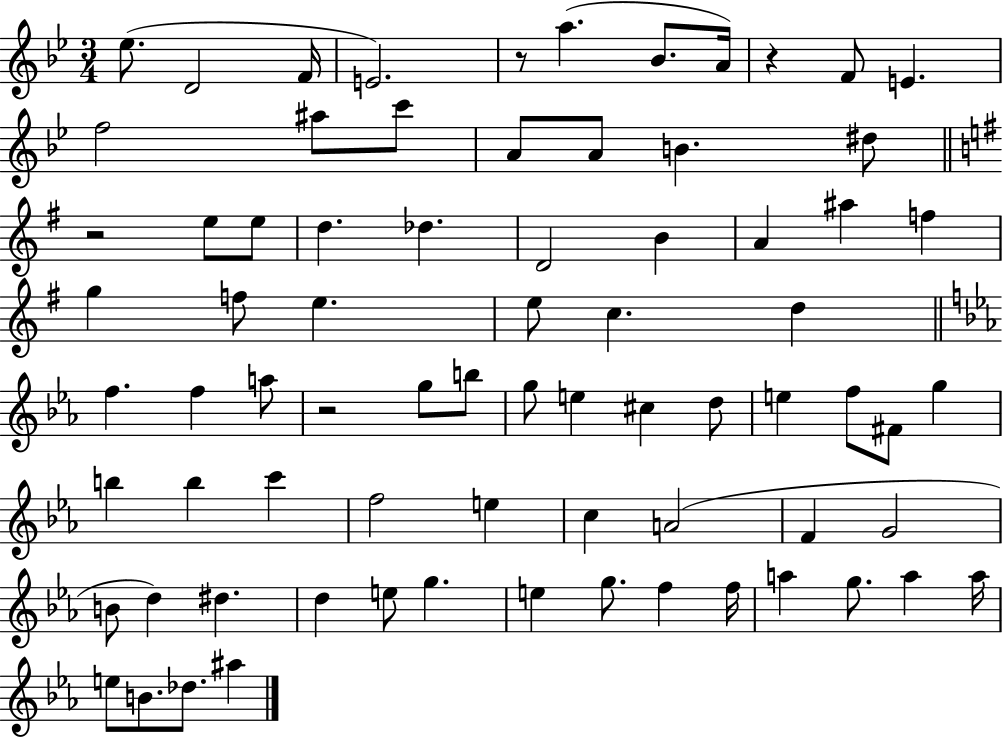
X:1
T:
M:3/4
L:1/8
K:Bb
(e3/2 D4 F/2 | =E6) | z (a3 B3/2 A/2) | z2 F =E3 |
f4 ^a c' | A A =B3 ^d ||
K:G
z4 e e | d3 _d3 | D4 B2 | A2 ^a2 =f2 |
g2 =f e3 | e c3 d2 ||
K:Eb
f3 f2 =a | z4 g =b | g =e2 ^c2 d | =e2 f ^F g2 |
=b2 =b2 c'2 | f4 =e2 | c2 (=A4 | F2 G4 |
=B d2) ^d3 | d2 =e g3 | =e2 g3/2 f2 f/2 | =a2 g3/2 =a2 =a/2 |
=e =B3/2 _d3/2 ^a2 |]